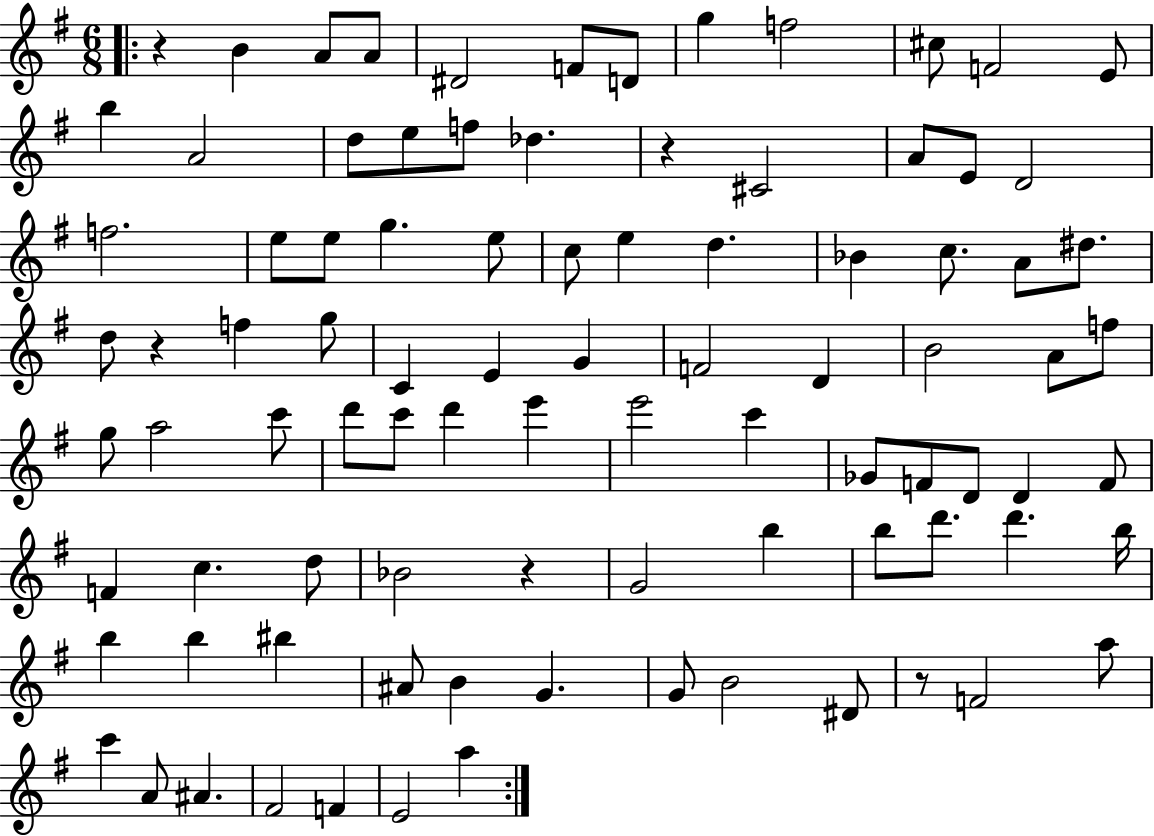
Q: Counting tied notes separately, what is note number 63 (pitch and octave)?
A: G4